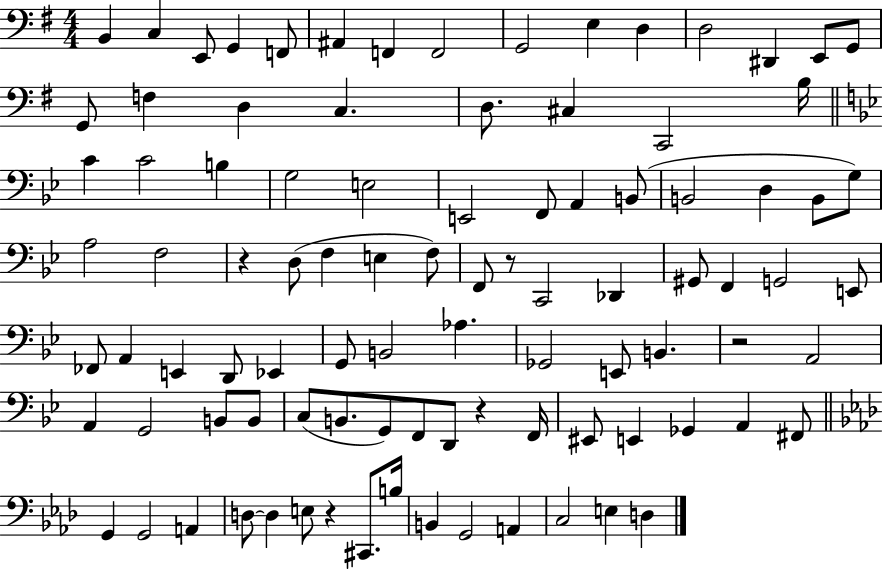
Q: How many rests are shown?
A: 5